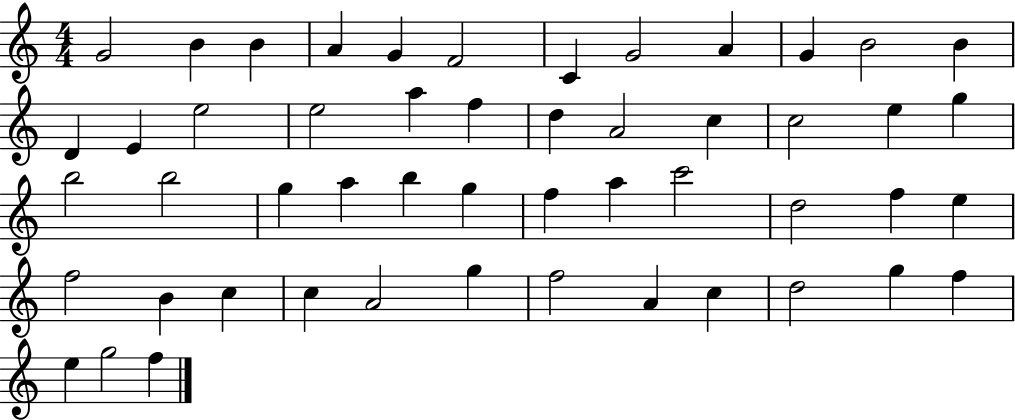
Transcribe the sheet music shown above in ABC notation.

X:1
T:
M:4/4
L:1/8
K:C
G4 B2 B2 | A2 G2 F4 | C2 G4 A2 | G2 B4 B2 |
D2 E2 e4 | e4 a2 f2 | d2 A4 c2 | c4 e2 g2 |
b4 b4 | g2 a2 b2 g2 | f2 a2 c'4 | d4 f2 e2 |
f4 B2 c2 | c2 A4 g2 | f4 A2 c2 | d4 g2 f2 |
e2 g4 f2 |]